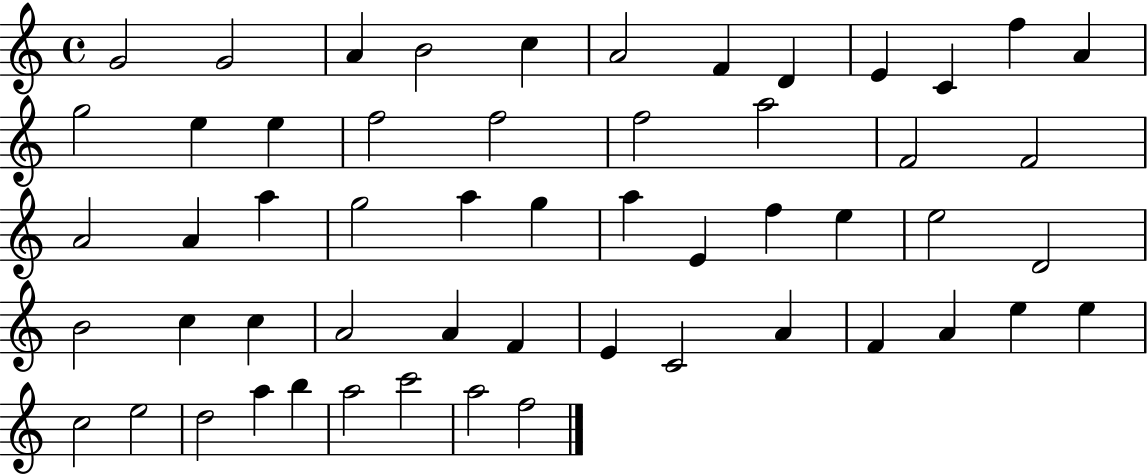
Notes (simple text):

G4/h G4/h A4/q B4/h C5/q A4/h F4/q D4/q E4/q C4/q F5/q A4/q G5/h E5/q E5/q F5/h F5/h F5/h A5/h F4/h F4/h A4/h A4/q A5/q G5/h A5/q G5/q A5/q E4/q F5/q E5/q E5/h D4/h B4/h C5/q C5/q A4/h A4/q F4/q E4/q C4/h A4/q F4/q A4/q E5/q E5/q C5/h E5/h D5/h A5/q B5/q A5/h C6/h A5/h F5/h